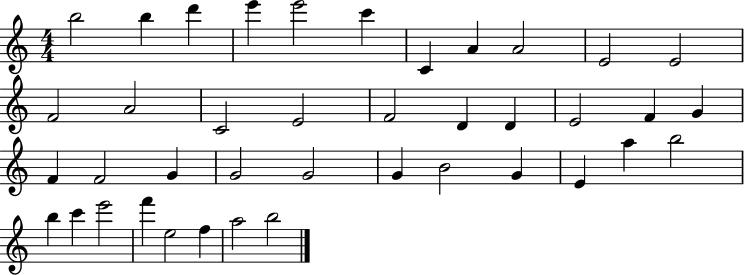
X:1
T:
M:4/4
L:1/8
K:C
b4 b2 d'2 | e'2 e'4 c'2 | C2 A2 A4 | E4 E4 |
F4 A4 | C4 E4 | F4 D2 D2 | E4 F2 G2 |
F2 F4 G2 | G4 G4 | G2 B4 G2 | E2 a2 b4 |
b2 c'2 e'4 | f'2 e4 f2 | a4 b4 |]